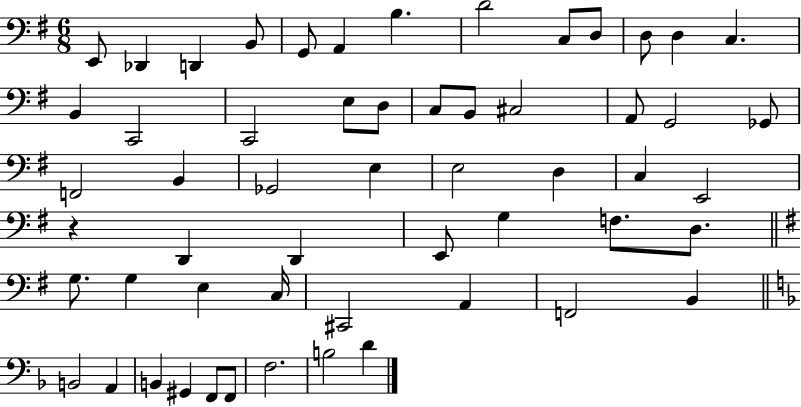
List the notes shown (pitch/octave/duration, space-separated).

E2/e Db2/q D2/q B2/e G2/e A2/q B3/q. D4/h C3/e D3/e D3/e D3/q C3/q. B2/q C2/h C2/h E3/e D3/e C3/e B2/e C#3/h A2/e G2/h Gb2/e F2/h B2/q Gb2/h E3/q E3/h D3/q C3/q E2/h R/q D2/q D2/q E2/e G3/q F3/e. D3/e. G3/e. G3/q E3/q C3/s C#2/h A2/q F2/h B2/q B2/h A2/q B2/q G#2/q F2/e F2/e F3/h. B3/h D4/q